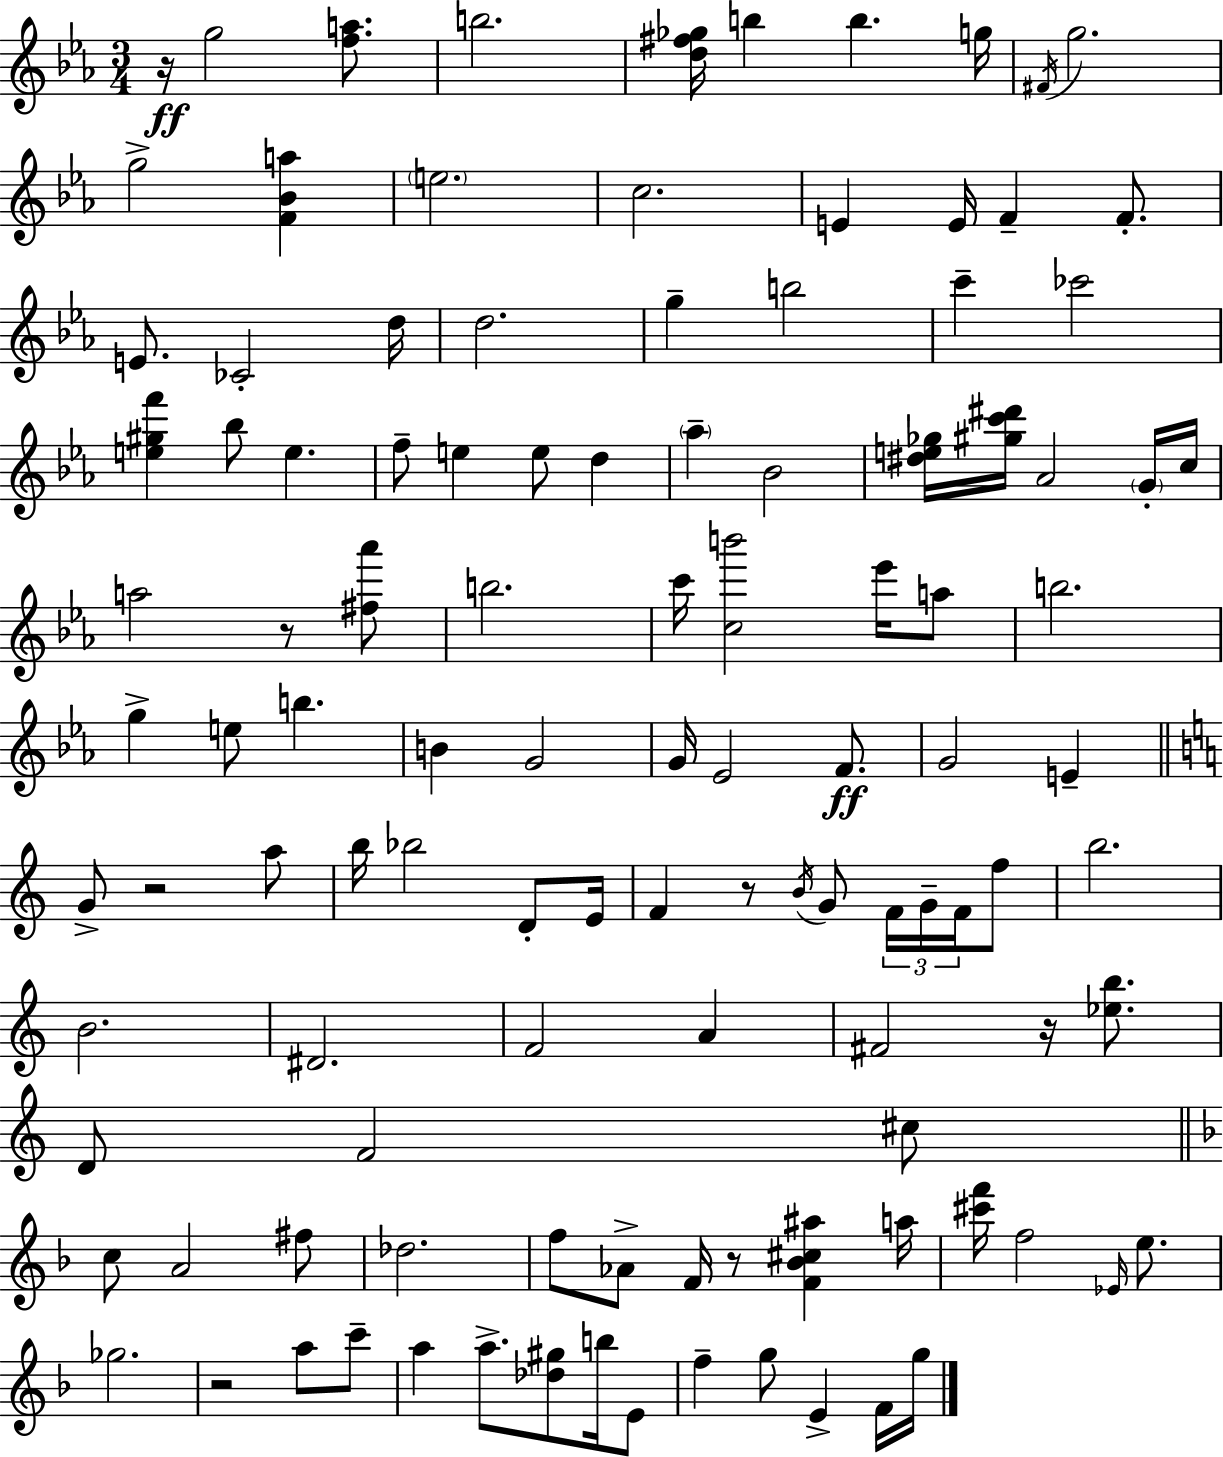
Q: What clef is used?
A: treble